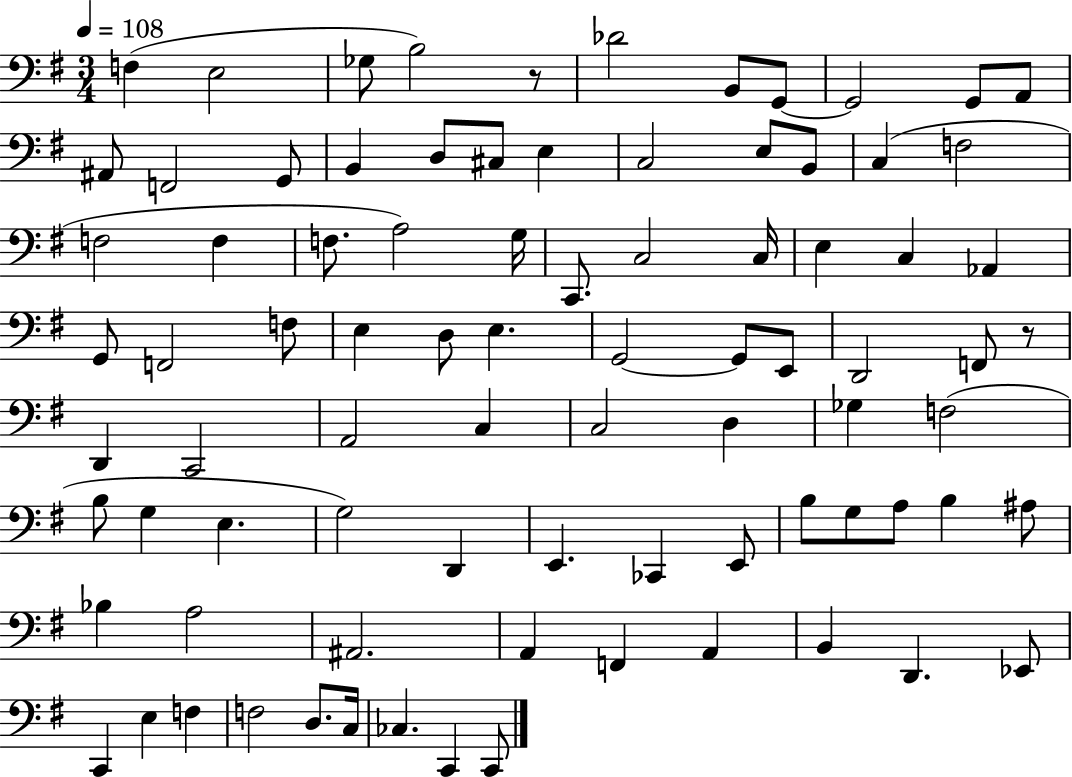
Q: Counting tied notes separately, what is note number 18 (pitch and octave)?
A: C3